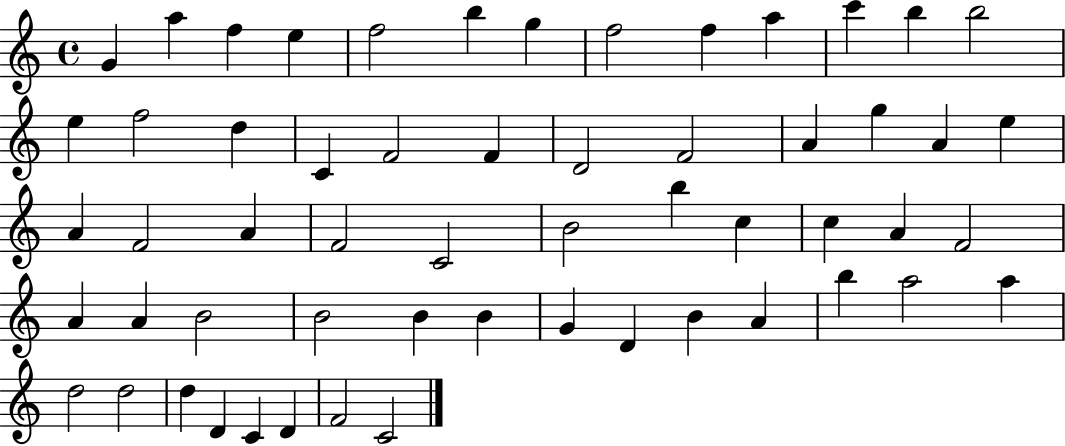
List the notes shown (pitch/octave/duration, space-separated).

G4/q A5/q F5/q E5/q F5/h B5/q G5/q F5/h F5/q A5/q C6/q B5/q B5/h E5/q F5/h D5/q C4/q F4/h F4/q D4/h F4/h A4/q G5/q A4/q E5/q A4/q F4/h A4/q F4/h C4/h B4/h B5/q C5/q C5/q A4/q F4/h A4/q A4/q B4/h B4/h B4/q B4/q G4/q D4/q B4/q A4/q B5/q A5/h A5/q D5/h D5/h D5/q D4/q C4/q D4/q F4/h C4/h